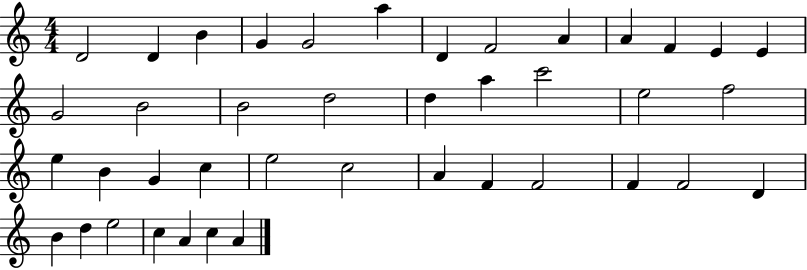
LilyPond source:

{
  \clef treble
  \numericTimeSignature
  \time 4/4
  \key c \major
  d'2 d'4 b'4 | g'4 g'2 a''4 | d'4 f'2 a'4 | a'4 f'4 e'4 e'4 | \break g'2 b'2 | b'2 d''2 | d''4 a''4 c'''2 | e''2 f''2 | \break e''4 b'4 g'4 c''4 | e''2 c''2 | a'4 f'4 f'2 | f'4 f'2 d'4 | \break b'4 d''4 e''2 | c''4 a'4 c''4 a'4 | \bar "|."
}